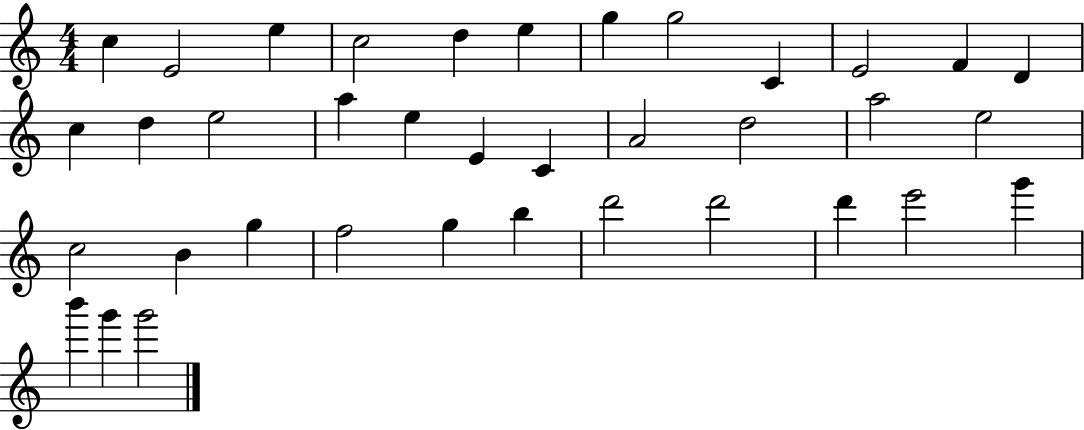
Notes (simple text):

C5/q E4/h E5/q C5/h D5/q E5/q G5/q G5/h C4/q E4/h F4/q D4/q C5/q D5/q E5/h A5/q E5/q E4/q C4/q A4/h D5/h A5/h E5/h C5/h B4/q G5/q F5/h G5/q B5/q D6/h D6/h D6/q E6/h G6/q B6/q G6/q G6/h